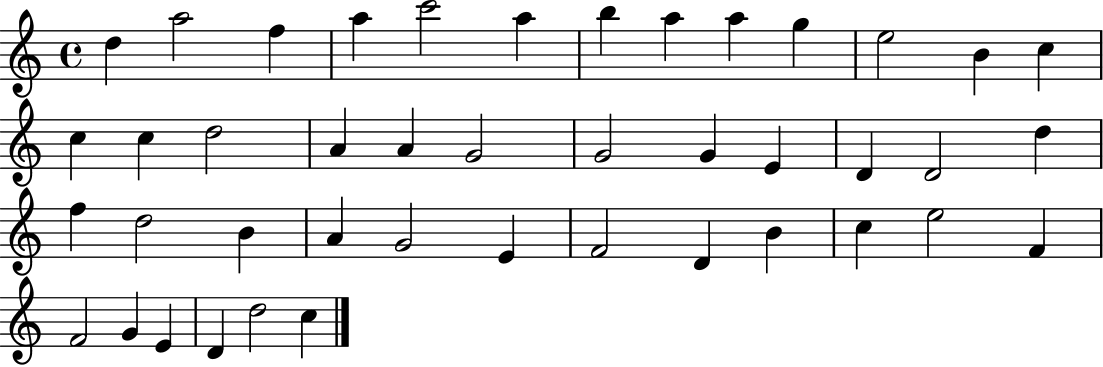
{
  \clef treble
  \time 4/4
  \defaultTimeSignature
  \key c \major
  d''4 a''2 f''4 | a''4 c'''2 a''4 | b''4 a''4 a''4 g''4 | e''2 b'4 c''4 | \break c''4 c''4 d''2 | a'4 a'4 g'2 | g'2 g'4 e'4 | d'4 d'2 d''4 | \break f''4 d''2 b'4 | a'4 g'2 e'4 | f'2 d'4 b'4 | c''4 e''2 f'4 | \break f'2 g'4 e'4 | d'4 d''2 c''4 | \bar "|."
}